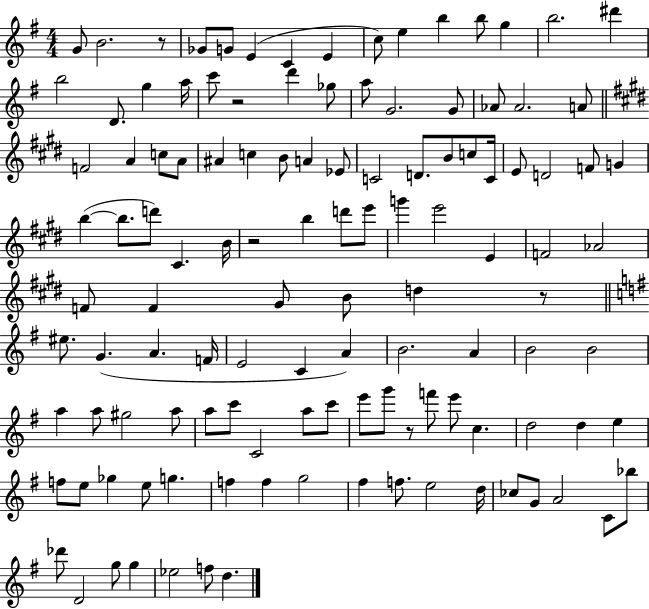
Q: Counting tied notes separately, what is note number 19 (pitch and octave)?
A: C6